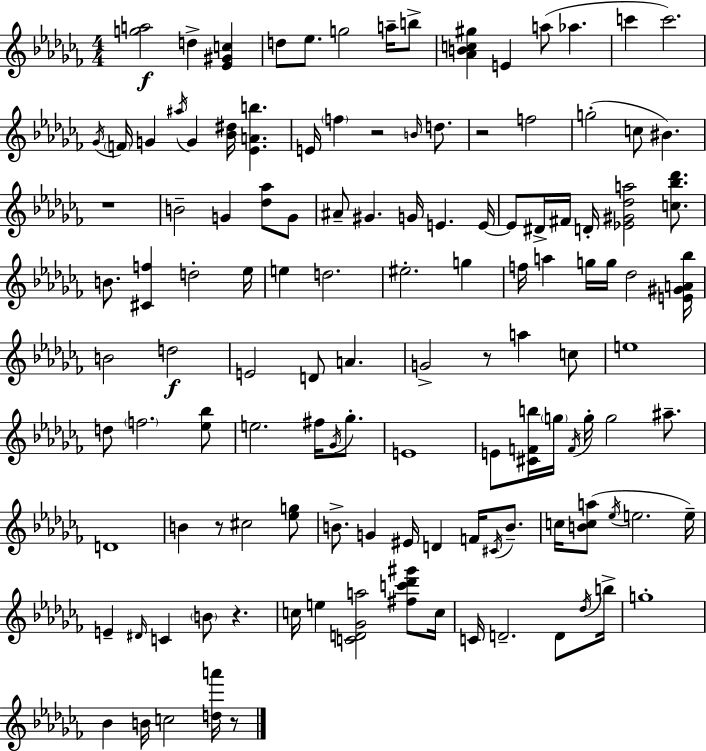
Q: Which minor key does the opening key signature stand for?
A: Ab minor